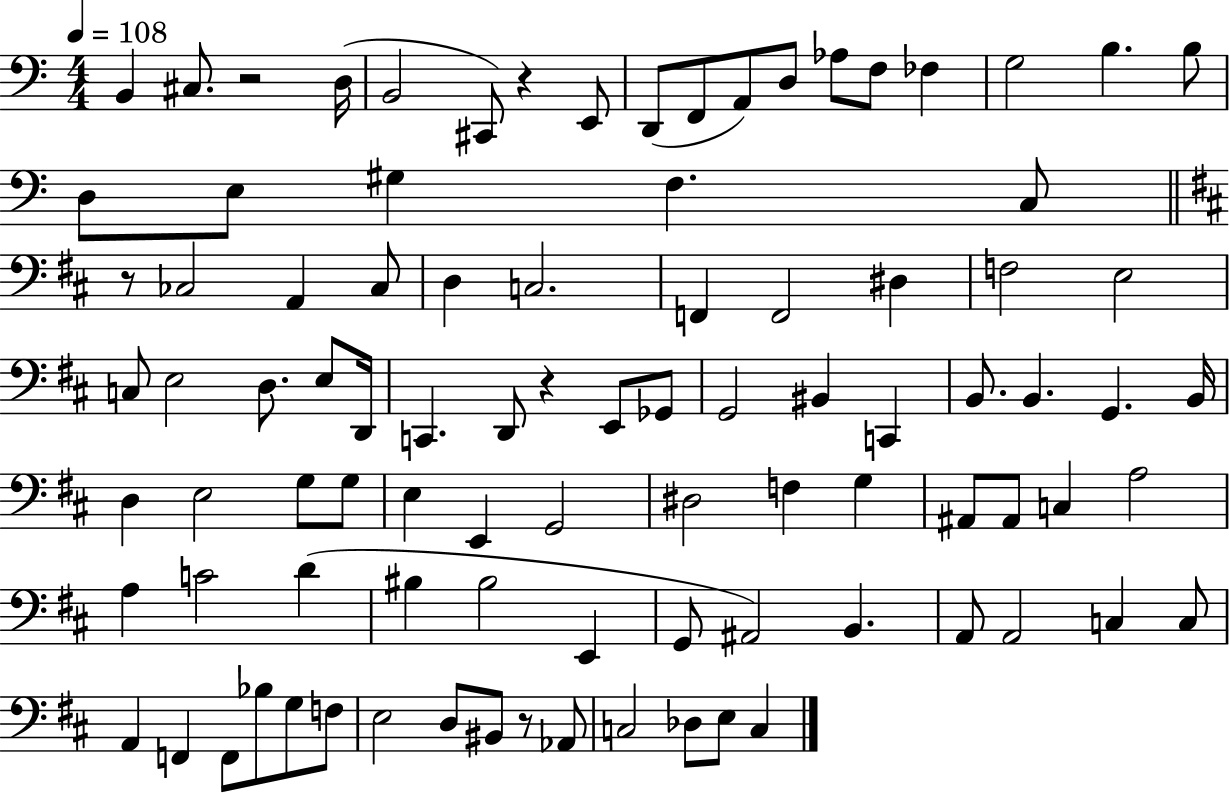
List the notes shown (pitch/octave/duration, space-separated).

B2/q C#3/e. R/h D3/s B2/h C#2/e R/q E2/e D2/e F2/e A2/e D3/e Ab3/e F3/e Fb3/q G3/h B3/q. B3/e D3/e E3/e G#3/q F3/q. C3/e R/e Cb3/h A2/q Cb3/e D3/q C3/h. F2/q F2/h D#3/q F3/h E3/h C3/e E3/h D3/e. E3/e D2/s C2/q. D2/e R/q E2/e Gb2/e G2/h B#2/q C2/q B2/e. B2/q. G2/q. B2/s D3/q E3/h G3/e G3/e E3/q E2/q G2/h D#3/h F3/q G3/q A#2/e A#2/e C3/q A3/h A3/q C4/h D4/q B#3/q B#3/h E2/q G2/e A#2/h B2/q. A2/e A2/h C3/q C3/e A2/q F2/q F2/e Bb3/e G3/e F3/e E3/h D3/e B#2/e R/e Ab2/e C3/h Db3/e E3/e C3/q